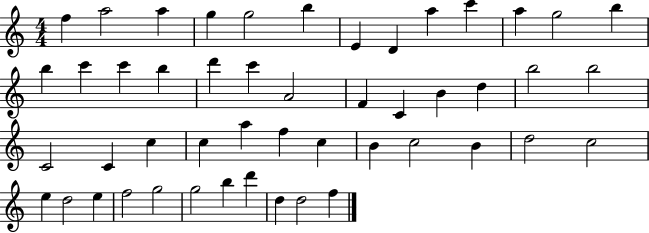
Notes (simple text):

F5/q A5/h A5/q G5/q G5/h B5/q E4/q D4/q A5/q C6/q A5/q G5/h B5/q B5/q C6/q C6/q B5/q D6/q C6/q A4/h F4/q C4/q B4/q D5/q B5/h B5/h C4/h C4/q C5/q C5/q A5/q F5/q C5/q B4/q C5/h B4/q D5/h C5/h E5/q D5/h E5/q F5/h G5/h G5/h B5/q D6/q D5/q D5/h F5/q